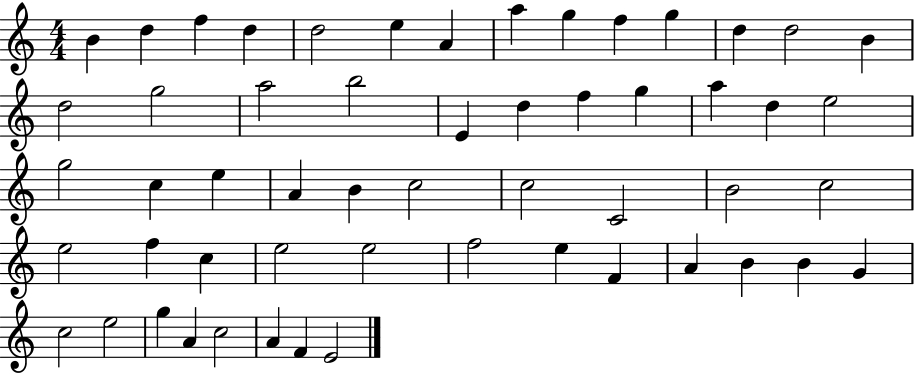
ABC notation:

X:1
T:
M:4/4
L:1/8
K:C
B2 d2 f2 d2 | d4 e2 A2 | a2 g2 f2 g2 | d2 d4 B2 |
d4 g4 | a4 b4 | E2 d2 f2 g2 | a2 d2 e4 |
g4 c2 e2 | A2 B2 c4 | c4 C4 | B4 c4 |
e4 f2 c2 | e4 e4 | f4 e2 F2 | A2 B2 B2 G2 |
c4 e4 | g2 A2 c4 | A2 F2 E4 |]